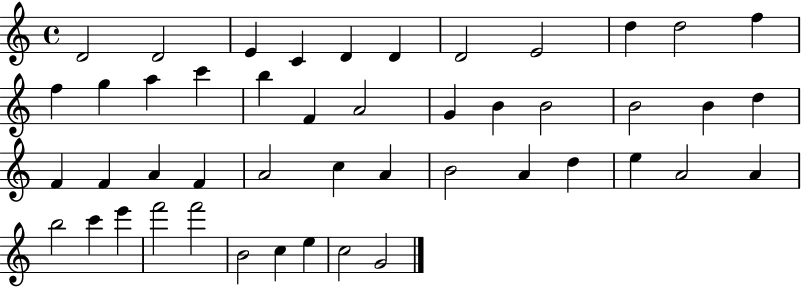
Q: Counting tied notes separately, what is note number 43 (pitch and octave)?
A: B4